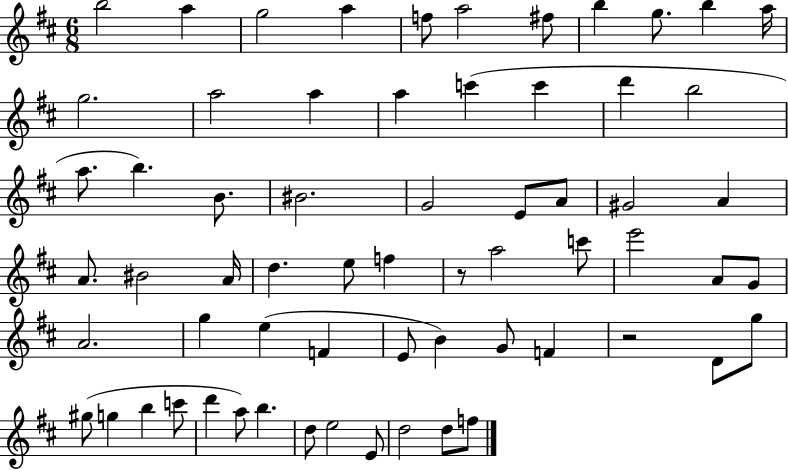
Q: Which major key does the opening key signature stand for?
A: D major